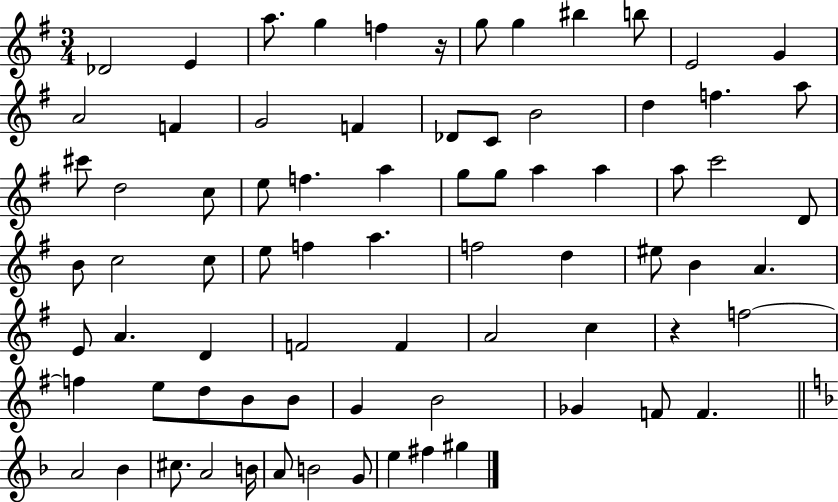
{
  \clef treble
  \numericTimeSignature
  \time 3/4
  \key g \major
  des'2 e'4 | a''8. g''4 f''4 r16 | g''8 g''4 bis''4 b''8 | e'2 g'4 | \break a'2 f'4 | g'2 f'4 | des'8 c'8 b'2 | d''4 f''4. a''8 | \break cis'''8 d''2 c''8 | e''8 f''4. a''4 | g''8 g''8 a''4 a''4 | a''8 c'''2 d'8 | \break b'8 c''2 c''8 | e''8 f''4 a''4. | f''2 d''4 | eis''8 b'4 a'4. | \break e'8 a'4. d'4 | f'2 f'4 | a'2 c''4 | r4 f''2~ | \break f''4 e''8 d''8 b'8 b'8 | g'4 b'2 | ges'4 f'8 f'4. | \bar "||" \break \key f \major a'2 bes'4 | cis''8. a'2 b'16 | a'8 b'2 g'8 | e''4 fis''4 gis''4 | \break \bar "|."
}